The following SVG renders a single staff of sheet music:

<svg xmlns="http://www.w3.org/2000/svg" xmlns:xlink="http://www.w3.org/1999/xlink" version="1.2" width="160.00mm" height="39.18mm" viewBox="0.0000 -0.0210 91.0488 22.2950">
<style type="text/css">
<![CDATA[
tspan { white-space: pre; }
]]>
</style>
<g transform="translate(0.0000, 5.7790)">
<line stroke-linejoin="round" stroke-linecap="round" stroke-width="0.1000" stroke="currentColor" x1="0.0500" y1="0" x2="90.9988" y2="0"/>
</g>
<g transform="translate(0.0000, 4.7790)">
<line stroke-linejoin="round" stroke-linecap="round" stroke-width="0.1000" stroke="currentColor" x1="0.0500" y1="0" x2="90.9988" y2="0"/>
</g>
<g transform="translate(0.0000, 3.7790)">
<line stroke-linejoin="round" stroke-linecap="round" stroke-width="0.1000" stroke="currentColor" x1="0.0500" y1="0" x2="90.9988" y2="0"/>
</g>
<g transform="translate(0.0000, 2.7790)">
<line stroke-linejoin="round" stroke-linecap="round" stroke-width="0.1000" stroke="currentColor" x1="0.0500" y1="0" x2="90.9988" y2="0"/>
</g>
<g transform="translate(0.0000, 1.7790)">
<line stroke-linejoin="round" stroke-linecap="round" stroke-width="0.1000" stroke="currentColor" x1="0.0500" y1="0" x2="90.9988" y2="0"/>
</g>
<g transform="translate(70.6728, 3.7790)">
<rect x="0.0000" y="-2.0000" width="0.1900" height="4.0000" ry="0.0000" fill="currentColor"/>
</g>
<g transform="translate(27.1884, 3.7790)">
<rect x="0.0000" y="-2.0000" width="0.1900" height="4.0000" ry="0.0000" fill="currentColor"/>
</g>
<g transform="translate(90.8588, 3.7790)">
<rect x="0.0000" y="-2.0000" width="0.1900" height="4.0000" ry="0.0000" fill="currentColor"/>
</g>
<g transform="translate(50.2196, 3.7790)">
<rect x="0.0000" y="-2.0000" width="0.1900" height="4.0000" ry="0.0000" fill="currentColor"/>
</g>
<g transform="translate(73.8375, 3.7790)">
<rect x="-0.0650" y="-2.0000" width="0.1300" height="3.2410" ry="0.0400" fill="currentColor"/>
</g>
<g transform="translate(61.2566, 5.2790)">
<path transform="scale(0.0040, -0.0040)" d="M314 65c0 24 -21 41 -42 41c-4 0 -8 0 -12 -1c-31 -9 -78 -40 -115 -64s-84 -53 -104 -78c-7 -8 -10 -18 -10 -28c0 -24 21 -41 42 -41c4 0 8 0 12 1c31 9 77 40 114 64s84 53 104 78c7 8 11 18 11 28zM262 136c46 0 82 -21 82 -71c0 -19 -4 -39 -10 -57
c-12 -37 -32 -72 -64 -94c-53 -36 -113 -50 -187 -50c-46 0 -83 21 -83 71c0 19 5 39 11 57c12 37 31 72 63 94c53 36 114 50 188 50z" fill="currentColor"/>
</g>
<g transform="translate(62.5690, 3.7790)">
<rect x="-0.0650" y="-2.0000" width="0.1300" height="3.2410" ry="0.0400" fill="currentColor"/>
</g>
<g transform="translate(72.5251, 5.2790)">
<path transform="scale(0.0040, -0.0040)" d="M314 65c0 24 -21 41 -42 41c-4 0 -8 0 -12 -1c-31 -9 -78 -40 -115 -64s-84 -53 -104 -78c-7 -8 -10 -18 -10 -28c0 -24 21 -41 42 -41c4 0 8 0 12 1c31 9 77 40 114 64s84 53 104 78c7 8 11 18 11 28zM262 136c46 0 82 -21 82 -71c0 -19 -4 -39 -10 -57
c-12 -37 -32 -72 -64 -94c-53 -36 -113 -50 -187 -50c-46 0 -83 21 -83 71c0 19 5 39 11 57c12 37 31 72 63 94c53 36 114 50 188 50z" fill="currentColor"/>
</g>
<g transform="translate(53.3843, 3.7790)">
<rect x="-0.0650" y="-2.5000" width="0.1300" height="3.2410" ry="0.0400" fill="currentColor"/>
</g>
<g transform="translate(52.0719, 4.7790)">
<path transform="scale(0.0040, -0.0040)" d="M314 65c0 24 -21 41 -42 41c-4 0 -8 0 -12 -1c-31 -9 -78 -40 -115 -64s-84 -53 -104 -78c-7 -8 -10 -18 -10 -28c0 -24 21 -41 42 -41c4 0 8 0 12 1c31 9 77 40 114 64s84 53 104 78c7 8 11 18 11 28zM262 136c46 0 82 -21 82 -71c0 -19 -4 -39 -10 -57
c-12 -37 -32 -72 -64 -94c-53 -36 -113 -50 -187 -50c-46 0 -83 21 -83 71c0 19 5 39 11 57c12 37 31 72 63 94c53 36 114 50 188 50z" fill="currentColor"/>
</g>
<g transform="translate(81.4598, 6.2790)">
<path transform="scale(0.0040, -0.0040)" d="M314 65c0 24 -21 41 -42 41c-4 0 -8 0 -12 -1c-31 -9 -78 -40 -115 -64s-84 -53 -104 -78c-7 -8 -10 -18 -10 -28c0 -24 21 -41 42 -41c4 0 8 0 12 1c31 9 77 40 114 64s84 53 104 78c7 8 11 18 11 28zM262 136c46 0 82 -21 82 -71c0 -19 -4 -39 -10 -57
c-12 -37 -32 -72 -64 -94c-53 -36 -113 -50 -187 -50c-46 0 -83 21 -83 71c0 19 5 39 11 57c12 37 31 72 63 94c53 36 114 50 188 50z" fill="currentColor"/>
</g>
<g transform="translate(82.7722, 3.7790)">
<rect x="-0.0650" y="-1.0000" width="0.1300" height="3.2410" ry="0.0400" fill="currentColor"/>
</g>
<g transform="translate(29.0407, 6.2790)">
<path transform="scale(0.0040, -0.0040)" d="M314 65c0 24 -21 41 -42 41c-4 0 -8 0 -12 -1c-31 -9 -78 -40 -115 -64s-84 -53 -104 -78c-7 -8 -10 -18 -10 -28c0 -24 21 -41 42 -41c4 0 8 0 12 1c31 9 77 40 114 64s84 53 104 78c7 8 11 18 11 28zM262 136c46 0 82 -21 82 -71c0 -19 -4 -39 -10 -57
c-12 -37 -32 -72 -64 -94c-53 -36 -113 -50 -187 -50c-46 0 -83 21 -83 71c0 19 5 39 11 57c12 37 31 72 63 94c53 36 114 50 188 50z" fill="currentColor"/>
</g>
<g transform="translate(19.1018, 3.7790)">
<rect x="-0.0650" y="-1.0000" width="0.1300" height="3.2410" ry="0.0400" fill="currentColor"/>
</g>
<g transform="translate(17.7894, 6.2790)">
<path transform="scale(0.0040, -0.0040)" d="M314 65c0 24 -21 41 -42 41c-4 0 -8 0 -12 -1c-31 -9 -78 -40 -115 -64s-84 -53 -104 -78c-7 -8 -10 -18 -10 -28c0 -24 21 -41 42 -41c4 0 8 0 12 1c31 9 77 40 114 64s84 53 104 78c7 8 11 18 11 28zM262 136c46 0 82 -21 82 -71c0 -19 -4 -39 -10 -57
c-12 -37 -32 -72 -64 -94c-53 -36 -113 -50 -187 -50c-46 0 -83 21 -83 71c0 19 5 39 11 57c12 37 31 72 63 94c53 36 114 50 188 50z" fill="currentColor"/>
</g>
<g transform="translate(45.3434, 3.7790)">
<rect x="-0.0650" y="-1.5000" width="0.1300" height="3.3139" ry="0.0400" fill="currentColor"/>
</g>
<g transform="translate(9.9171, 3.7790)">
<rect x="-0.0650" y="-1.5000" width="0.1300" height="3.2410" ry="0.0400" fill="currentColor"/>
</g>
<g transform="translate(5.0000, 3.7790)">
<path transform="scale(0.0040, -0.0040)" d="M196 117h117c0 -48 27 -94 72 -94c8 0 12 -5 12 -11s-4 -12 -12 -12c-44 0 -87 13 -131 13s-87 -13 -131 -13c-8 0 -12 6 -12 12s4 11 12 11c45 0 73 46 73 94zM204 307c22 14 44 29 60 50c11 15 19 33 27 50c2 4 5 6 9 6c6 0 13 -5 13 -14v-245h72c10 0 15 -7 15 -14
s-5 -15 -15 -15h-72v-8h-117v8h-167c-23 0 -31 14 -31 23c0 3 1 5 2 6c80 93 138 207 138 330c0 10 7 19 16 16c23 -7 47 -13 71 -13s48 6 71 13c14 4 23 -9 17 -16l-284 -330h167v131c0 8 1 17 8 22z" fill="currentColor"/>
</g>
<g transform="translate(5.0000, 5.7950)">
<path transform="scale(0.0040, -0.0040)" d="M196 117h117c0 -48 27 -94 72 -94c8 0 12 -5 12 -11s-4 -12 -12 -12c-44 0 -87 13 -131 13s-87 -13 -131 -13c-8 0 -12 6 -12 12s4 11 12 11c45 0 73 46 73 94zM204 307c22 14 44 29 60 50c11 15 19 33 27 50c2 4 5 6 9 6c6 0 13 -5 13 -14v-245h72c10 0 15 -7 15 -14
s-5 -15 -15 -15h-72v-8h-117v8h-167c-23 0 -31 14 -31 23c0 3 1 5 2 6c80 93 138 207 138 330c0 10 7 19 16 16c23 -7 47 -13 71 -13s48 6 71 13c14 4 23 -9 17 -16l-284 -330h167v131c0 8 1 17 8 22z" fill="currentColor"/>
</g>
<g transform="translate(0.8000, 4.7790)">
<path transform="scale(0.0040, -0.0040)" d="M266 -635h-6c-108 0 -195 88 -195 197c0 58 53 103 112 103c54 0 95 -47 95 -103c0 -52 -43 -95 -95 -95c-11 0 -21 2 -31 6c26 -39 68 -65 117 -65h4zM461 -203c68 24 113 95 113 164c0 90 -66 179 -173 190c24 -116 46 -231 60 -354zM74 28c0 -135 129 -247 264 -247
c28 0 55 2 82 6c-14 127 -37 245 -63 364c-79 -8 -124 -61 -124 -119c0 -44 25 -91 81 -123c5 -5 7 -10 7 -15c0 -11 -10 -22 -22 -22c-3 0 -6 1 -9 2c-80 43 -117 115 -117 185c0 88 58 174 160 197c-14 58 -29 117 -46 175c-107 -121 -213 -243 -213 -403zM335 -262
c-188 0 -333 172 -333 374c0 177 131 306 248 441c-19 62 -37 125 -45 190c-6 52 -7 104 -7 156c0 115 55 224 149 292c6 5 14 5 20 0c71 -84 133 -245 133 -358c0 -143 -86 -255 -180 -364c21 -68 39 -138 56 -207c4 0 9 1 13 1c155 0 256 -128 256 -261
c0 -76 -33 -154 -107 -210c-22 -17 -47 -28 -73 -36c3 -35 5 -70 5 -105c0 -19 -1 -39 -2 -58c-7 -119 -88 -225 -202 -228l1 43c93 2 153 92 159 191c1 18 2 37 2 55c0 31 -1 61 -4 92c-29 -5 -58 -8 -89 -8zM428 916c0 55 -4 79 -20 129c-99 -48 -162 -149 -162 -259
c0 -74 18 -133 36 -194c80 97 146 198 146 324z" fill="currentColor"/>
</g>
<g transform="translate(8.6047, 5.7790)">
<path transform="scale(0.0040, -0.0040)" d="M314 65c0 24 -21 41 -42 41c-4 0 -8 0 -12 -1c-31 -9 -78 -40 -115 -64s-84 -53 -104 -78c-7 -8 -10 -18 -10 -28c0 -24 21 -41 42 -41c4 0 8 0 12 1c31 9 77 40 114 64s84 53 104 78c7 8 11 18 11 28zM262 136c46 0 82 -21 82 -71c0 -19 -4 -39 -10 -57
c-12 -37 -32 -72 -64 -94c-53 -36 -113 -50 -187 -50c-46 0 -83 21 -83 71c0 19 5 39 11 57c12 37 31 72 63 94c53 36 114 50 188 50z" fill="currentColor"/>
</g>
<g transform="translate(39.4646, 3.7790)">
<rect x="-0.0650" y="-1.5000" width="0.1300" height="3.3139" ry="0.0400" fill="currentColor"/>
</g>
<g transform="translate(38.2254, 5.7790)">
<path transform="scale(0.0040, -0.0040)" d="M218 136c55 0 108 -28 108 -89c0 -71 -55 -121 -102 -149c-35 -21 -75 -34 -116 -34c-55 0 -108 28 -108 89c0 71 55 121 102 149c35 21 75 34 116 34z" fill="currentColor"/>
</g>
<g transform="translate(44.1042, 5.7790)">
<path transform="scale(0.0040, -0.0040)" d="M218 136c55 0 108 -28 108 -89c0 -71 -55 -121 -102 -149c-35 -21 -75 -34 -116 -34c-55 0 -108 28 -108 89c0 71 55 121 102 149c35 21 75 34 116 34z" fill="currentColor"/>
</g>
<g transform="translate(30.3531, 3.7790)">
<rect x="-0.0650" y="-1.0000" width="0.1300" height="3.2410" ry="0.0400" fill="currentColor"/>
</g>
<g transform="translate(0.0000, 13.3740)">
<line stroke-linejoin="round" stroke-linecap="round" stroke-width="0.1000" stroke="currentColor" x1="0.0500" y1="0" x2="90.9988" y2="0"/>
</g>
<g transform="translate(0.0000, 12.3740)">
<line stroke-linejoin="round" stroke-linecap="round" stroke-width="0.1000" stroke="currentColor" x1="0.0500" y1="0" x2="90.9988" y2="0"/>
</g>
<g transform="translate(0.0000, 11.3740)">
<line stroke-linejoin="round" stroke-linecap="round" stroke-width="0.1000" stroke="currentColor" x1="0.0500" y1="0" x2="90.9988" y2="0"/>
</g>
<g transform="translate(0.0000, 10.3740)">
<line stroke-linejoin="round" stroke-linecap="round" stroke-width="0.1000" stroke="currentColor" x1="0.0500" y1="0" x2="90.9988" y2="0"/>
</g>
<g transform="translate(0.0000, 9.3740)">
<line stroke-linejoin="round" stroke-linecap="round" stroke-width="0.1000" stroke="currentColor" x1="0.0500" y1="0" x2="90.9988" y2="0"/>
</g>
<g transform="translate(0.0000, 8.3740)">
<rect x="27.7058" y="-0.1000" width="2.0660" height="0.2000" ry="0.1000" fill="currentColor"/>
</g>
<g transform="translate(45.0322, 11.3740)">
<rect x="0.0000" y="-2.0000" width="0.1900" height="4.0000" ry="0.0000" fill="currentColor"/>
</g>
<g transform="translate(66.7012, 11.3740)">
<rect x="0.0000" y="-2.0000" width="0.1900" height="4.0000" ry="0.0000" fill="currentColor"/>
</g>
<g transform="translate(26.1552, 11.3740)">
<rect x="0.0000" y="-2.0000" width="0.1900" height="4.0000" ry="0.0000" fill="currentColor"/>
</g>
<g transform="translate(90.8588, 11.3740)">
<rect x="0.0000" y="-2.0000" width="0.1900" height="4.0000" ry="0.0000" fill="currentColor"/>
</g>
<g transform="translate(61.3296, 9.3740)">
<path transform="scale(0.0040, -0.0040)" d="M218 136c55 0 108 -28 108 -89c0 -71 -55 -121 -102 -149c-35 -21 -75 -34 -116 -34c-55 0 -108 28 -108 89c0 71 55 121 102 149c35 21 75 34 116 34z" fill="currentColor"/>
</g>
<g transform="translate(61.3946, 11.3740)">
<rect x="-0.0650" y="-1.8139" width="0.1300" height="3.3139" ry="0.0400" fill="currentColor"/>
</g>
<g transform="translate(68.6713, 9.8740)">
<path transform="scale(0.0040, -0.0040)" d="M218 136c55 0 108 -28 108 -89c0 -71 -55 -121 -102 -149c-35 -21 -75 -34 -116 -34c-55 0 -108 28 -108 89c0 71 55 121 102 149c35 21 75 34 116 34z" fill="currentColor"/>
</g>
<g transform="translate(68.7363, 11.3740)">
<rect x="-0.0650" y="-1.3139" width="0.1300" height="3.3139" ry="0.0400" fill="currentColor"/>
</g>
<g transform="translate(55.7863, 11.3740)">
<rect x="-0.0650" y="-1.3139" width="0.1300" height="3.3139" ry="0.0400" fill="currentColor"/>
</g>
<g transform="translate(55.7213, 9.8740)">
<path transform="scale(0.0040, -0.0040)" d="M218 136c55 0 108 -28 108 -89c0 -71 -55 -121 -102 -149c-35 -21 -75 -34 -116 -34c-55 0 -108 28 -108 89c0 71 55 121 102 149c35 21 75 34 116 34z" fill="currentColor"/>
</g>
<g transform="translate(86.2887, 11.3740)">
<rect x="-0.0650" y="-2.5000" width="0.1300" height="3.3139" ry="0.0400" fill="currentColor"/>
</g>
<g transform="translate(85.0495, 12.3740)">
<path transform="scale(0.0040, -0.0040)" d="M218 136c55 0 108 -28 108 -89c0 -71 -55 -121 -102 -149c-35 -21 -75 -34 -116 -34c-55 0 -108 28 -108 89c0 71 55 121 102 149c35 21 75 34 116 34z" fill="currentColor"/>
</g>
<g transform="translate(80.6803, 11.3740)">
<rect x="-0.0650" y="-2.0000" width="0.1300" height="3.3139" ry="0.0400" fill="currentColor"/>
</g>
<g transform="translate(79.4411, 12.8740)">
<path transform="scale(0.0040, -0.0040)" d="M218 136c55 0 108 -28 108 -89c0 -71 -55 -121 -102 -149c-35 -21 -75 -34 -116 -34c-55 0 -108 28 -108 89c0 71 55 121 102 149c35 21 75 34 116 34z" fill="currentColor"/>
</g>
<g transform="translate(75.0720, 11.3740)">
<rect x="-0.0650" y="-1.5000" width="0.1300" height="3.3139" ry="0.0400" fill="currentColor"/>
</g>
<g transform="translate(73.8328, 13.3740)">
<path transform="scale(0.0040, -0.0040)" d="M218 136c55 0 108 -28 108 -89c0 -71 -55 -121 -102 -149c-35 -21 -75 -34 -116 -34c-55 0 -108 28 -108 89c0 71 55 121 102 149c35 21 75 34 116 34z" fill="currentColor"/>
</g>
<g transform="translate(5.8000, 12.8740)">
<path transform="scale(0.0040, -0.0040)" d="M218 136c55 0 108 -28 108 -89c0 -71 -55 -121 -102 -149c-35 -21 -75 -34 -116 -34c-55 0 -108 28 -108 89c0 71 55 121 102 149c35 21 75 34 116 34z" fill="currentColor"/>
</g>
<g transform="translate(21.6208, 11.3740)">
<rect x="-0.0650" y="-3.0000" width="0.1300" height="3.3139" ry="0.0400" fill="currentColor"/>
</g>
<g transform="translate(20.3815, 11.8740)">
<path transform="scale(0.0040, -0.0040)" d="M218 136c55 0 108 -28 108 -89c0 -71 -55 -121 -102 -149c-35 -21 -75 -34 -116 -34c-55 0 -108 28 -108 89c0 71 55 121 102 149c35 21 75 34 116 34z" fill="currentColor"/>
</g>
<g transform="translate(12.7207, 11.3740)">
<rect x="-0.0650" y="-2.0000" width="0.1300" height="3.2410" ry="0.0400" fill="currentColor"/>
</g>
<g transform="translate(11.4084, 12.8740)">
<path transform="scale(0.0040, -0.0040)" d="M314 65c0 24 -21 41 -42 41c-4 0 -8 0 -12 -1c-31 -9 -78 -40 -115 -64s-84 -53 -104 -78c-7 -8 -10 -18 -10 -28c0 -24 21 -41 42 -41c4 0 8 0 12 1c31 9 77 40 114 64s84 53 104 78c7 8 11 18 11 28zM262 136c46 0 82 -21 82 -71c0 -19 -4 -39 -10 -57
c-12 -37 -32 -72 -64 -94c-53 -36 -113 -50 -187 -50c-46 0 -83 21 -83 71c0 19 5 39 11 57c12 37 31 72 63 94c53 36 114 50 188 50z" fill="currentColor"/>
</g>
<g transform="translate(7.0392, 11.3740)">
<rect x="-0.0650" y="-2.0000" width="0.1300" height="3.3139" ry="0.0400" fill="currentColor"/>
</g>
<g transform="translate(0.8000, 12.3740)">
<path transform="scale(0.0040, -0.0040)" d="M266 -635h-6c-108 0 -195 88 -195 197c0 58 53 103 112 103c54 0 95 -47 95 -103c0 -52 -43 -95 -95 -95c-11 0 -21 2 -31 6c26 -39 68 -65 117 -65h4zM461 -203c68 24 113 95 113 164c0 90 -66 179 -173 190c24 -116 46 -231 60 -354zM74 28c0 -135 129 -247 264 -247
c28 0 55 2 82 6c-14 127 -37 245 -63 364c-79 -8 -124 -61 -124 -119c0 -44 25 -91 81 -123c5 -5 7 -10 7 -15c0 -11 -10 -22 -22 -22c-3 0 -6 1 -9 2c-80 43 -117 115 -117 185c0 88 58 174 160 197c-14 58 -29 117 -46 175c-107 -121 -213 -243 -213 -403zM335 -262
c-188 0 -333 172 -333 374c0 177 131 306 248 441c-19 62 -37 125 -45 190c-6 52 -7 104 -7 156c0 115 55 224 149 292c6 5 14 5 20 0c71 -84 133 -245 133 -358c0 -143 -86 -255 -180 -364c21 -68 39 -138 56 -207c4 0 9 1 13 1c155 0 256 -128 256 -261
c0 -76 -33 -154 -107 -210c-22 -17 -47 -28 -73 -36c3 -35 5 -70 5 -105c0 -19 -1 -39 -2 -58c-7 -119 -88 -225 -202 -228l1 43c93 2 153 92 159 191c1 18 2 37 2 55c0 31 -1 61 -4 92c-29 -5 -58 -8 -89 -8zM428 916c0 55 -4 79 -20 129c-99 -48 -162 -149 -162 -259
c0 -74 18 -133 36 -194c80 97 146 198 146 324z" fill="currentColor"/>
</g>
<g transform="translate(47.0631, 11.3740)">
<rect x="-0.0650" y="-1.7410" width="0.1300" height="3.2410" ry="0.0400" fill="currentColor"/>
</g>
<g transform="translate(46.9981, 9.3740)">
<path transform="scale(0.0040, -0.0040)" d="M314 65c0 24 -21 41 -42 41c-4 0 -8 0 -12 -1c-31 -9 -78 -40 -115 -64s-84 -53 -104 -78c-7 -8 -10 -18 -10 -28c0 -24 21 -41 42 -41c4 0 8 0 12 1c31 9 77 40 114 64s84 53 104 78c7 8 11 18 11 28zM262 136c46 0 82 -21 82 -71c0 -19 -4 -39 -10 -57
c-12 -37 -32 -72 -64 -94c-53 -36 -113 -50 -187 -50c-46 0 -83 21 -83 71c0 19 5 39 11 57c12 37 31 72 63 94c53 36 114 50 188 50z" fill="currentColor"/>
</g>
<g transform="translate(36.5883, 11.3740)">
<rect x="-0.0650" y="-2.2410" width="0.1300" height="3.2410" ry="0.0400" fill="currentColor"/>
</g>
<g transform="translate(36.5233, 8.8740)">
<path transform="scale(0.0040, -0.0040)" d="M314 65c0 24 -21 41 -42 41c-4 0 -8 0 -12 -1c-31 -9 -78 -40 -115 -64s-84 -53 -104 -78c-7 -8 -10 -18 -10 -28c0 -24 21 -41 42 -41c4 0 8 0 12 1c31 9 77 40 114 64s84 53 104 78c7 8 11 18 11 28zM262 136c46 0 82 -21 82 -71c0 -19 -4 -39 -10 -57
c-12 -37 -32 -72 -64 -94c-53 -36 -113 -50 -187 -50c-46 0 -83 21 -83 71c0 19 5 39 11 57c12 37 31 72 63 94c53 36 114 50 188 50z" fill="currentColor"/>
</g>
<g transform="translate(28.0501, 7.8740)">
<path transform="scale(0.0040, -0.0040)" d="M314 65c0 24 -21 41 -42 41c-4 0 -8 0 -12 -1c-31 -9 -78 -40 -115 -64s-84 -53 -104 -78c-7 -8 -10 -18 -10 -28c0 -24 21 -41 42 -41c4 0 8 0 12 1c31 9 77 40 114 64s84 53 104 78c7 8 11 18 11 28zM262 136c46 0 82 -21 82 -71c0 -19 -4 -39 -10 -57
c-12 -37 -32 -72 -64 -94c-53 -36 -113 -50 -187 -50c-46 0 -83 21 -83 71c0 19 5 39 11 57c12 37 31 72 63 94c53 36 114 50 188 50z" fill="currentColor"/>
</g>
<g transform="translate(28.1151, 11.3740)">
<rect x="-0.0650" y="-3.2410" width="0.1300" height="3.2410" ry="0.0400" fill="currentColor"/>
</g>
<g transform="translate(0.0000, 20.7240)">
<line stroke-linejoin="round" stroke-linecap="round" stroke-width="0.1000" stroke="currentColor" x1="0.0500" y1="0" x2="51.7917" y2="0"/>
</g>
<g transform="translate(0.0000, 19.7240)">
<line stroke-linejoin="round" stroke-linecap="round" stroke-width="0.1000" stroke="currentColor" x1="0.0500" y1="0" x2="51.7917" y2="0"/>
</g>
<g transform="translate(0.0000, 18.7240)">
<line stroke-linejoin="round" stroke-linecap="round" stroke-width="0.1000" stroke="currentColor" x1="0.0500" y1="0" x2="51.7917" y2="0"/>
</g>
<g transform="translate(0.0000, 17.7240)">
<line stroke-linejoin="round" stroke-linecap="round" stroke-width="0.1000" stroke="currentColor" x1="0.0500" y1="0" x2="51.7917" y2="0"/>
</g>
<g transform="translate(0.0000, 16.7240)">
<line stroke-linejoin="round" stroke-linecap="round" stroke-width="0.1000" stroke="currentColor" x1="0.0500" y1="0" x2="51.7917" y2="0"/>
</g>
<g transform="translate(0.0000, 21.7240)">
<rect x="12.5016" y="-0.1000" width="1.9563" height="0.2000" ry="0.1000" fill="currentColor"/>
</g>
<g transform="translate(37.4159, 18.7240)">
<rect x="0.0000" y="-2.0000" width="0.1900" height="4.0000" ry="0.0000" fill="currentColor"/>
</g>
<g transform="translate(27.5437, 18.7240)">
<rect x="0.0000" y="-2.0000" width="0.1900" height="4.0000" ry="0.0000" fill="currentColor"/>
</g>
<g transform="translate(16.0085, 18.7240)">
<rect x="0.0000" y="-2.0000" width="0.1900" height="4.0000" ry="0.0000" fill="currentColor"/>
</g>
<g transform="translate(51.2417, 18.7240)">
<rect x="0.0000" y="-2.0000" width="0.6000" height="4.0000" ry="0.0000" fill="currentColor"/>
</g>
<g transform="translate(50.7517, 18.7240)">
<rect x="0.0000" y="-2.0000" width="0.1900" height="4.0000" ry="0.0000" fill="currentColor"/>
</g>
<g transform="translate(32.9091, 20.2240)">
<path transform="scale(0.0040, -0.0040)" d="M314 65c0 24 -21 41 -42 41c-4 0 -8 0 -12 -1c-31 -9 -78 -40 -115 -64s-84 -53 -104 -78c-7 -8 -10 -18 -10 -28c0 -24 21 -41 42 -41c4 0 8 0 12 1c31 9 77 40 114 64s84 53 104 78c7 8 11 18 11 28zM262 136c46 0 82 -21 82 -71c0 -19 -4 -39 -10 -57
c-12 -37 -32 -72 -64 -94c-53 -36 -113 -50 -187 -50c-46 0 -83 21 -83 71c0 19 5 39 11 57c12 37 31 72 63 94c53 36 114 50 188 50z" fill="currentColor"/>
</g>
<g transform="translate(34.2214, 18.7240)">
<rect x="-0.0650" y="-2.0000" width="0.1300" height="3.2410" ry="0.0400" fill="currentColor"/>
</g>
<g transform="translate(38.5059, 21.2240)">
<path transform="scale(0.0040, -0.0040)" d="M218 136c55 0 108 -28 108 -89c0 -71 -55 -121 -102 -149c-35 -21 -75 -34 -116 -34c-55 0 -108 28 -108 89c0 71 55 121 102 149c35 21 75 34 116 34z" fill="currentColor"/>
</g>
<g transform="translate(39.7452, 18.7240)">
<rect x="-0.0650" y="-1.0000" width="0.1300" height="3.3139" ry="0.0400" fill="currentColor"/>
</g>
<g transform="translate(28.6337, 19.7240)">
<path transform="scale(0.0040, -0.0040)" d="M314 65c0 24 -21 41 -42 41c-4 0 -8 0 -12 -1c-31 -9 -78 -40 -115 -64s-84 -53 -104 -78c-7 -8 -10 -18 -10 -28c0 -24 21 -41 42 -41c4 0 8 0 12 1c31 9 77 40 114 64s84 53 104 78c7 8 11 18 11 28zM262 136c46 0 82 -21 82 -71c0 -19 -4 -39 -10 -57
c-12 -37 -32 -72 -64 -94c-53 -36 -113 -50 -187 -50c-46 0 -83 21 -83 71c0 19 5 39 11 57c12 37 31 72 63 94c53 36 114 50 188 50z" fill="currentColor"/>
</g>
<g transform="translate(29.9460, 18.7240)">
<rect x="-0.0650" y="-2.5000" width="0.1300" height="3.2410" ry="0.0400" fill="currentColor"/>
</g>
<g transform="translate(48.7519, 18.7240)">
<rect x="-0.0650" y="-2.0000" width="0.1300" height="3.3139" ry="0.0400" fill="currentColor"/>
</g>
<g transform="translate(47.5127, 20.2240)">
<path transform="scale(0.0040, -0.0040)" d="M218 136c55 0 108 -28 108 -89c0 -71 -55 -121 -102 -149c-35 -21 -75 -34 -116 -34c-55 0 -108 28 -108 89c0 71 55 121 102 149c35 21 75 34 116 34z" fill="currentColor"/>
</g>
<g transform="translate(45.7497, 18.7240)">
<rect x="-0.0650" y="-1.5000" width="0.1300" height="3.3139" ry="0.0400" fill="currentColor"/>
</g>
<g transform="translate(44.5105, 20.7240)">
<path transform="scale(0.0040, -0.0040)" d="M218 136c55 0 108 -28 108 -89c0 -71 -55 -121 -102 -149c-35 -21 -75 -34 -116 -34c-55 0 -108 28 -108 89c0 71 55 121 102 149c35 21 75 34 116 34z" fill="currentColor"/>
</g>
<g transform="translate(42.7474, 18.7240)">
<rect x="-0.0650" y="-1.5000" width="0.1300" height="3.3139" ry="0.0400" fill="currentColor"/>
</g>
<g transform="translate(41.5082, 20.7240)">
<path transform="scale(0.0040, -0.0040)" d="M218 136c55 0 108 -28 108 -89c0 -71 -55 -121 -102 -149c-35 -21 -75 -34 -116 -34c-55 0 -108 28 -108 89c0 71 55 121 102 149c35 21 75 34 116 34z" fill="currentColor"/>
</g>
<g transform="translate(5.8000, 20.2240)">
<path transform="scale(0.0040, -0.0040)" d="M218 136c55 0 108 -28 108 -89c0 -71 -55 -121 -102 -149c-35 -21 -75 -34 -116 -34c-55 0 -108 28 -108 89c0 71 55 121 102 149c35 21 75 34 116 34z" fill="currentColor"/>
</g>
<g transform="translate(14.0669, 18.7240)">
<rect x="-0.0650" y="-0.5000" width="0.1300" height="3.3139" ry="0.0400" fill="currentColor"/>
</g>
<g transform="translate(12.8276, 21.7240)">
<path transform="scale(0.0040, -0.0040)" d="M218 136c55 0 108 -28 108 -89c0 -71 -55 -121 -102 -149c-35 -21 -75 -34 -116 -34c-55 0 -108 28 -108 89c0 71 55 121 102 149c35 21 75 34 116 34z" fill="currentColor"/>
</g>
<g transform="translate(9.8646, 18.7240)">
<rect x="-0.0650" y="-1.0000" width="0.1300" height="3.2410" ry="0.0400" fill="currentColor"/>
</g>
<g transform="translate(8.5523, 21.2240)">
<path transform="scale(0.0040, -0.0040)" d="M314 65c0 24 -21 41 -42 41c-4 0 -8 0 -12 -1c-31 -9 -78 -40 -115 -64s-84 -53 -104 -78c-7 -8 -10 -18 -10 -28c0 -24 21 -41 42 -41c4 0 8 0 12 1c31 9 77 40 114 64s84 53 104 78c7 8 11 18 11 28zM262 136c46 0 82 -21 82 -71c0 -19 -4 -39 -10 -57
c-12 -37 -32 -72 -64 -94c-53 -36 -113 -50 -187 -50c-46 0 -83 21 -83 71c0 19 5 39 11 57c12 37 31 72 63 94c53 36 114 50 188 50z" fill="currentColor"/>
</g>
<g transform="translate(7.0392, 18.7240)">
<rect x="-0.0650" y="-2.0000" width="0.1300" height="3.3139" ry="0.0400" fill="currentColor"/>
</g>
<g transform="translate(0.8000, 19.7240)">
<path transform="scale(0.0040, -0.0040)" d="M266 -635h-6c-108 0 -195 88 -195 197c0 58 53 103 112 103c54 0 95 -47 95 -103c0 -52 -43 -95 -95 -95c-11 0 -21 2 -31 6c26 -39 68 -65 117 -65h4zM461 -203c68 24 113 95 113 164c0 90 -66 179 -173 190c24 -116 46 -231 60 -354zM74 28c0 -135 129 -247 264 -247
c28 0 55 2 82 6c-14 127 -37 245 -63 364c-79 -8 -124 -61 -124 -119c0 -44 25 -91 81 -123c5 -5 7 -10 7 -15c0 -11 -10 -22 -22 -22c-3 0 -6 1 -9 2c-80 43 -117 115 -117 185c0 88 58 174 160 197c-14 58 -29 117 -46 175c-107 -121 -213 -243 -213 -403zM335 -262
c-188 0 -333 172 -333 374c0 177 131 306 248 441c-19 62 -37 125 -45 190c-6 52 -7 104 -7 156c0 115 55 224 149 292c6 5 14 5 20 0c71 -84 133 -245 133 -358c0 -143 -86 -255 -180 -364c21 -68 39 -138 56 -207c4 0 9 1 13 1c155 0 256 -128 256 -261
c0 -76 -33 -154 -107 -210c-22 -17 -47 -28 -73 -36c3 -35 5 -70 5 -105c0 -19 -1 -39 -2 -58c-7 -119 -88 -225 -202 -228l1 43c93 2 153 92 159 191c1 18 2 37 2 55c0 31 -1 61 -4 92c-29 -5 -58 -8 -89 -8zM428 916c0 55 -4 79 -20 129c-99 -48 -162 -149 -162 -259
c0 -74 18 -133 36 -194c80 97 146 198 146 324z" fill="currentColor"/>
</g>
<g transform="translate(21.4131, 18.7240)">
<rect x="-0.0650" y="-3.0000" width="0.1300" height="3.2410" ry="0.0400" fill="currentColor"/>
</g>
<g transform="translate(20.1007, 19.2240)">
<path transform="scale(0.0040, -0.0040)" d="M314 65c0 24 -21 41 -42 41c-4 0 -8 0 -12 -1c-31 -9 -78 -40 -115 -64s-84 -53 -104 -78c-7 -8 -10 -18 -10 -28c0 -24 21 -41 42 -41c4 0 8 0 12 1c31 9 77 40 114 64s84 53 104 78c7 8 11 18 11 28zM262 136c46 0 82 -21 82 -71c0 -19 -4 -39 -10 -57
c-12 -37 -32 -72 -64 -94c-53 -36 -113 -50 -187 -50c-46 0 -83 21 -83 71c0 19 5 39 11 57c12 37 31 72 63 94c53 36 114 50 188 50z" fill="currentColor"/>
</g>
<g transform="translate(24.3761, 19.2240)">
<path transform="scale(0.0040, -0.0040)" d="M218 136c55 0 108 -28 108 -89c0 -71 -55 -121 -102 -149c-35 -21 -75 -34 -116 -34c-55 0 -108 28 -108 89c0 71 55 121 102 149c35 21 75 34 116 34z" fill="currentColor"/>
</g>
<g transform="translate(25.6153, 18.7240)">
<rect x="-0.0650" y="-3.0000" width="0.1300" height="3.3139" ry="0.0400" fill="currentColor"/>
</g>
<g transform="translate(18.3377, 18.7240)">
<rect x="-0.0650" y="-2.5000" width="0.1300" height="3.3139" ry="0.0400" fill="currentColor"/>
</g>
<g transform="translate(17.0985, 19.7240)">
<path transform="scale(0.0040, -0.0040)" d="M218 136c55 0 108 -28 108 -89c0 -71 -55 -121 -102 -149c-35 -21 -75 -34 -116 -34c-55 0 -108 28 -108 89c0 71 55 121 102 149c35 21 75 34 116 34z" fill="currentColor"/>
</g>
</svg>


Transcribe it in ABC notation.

X:1
T:
M:4/4
L:1/8
K:C
E4 D4 | D4 E2 E2 | G4 F4 | F4 D4 |
F2 F4 A2 | b4 g4 | f4 e2 f2 | e2 E2 F2 G2 |
F2 D4 C2 | G2 A4 A2 | G4 F4 | D2 E2 E2 F2 |]